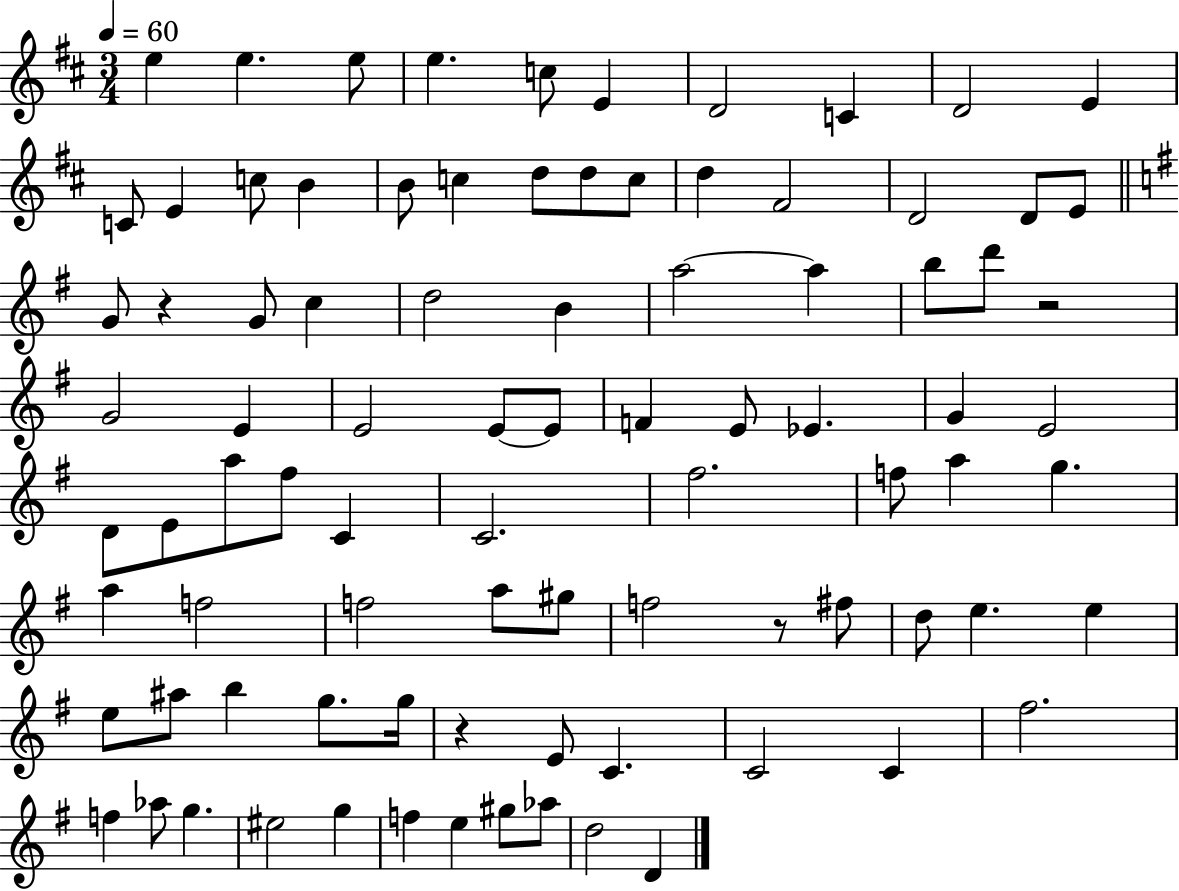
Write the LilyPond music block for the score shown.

{
  \clef treble
  \numericTimeSignature
  \time 3/4
  \key d \major
  \tempo 4 = 60
  e''4 e''4. e''8 | e''4. c''8 e'4 | d'2 c'4 | d'2 e'4 | \break c'8 e'4 c''8 b'4 | b'8 c''4 d''8 d''8 c''8 | d''4 fis'2 | d'2 d'8 e'8 | \break \bar "||" \break \key g \major g'8 r4 g'8 c''4 | d''2 b'4 | a''2~ a''4 | b''8 d'''8 r2 | \break g'2 e'4 | e'2 e'8~ e'8 | f'4 e'8 ees'4. | g'4 e'2 | \break d'8 e'8 a''8 fis''8 c'4 | c'2. | fis''2. | f''8 a''4 g''4. | \break a''4 f''2 | f''2 a''8 gis''8 | f''2 r8 fis''8 | d''8 e''4. e''4 | \break e''8 ais''8 b''4 g''8. g''16 | r4 e'8 c'4. | c'2 c'4 | fis''2. | \break f''4 aes''8 g''4. | eis''2 g''4 | f''4 e''4 gis''8 aes''8 | d''2 d'4 | \break \bar "|."
}